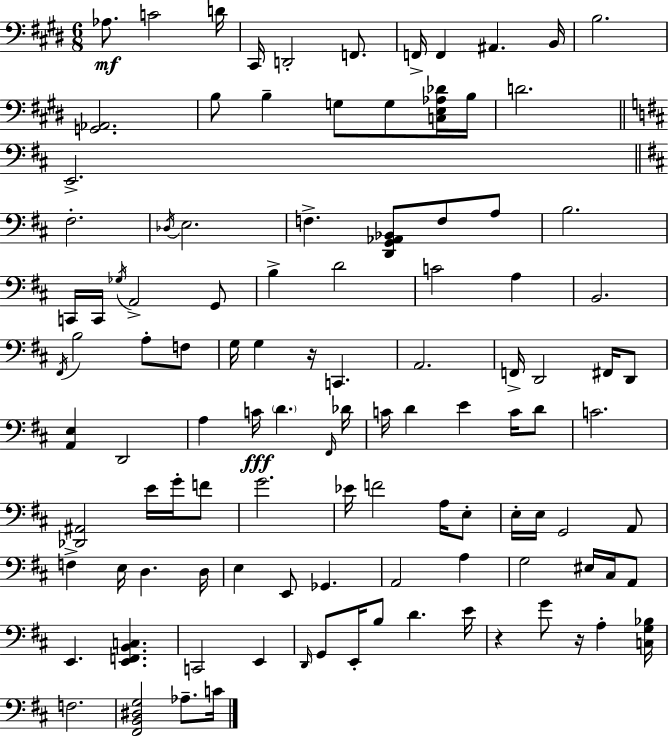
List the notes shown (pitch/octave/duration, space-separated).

Ab3/e. C4/h D4/s C#2/s D2/h F2/e. F2/s F2/q A#2/q. B2/s B3/h. [G2,Ab2]/h. B3/e B3/q G3/e G3/e [C3,E3,Ab3,Db4]/s B3/s D4/h. E2/h. F#3/h. {Db3/s} E3/h. F3/q. [D2,G2,Ab2,Bb2]/e F3/e A3/e B3/h. C2/s C2/s {Gb3/s} A2/h G2/e B3/q D4/h C4/h A3/q B2/h. {F#2/s} B3/h A3/e F3/e G3/s G3/q R/s C2/q. A2/h. F2/s D2/h F#2/s D2/e [A2,E3]/q D2/h A3/q C4/s D4/q. {F#2/s} Db4/s C4/s D4/q E4/q C4/s D4/e C4/h. [Db2,A#2]/h E4/s G4/s F4/e G4/h. Eb4/s F4/h A3/s E3/e E3/s E3/s G2/h A2/e F3/q E3/s D3/q. D3/s E3/q E2/e Gb2/q. A2/h A3/q G3/h E#3/s C#3/s A2/e E2/q. [E2,F2,B2,C3]/q. C2/h E2/q {D2/s} G2/e E2/s B3/e D4/q. E4/s R/q G4/e R/s A3/q [C3,G3,Bb3]/s F3/h. [F#2,B2,D#3,G3]/h Ab3/e. C4/s